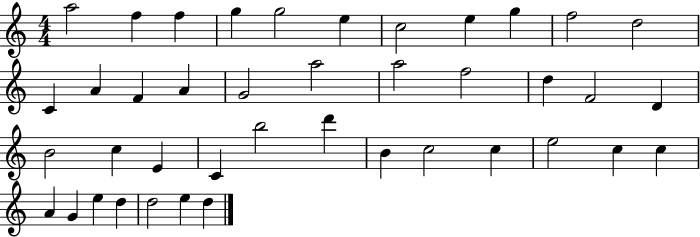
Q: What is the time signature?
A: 4/4